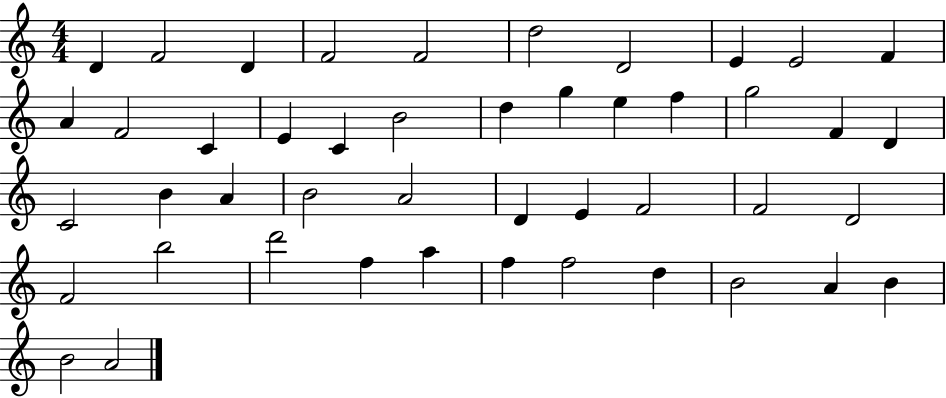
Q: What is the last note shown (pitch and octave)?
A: A4